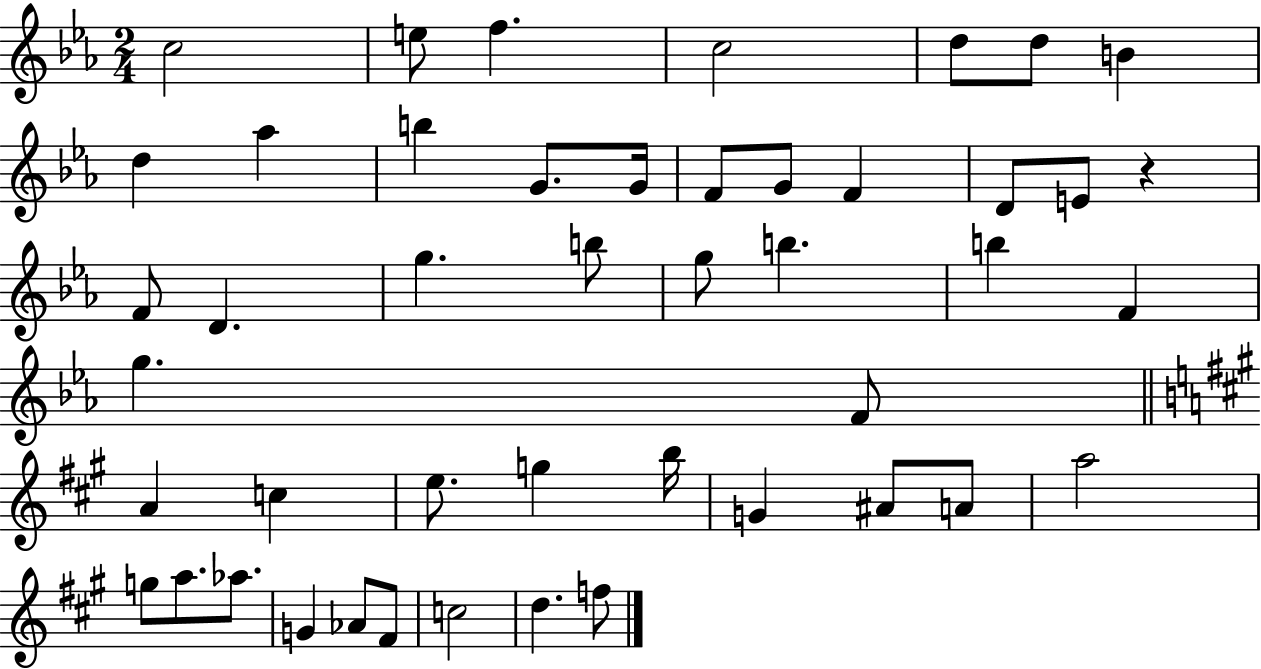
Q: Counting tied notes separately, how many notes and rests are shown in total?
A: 46